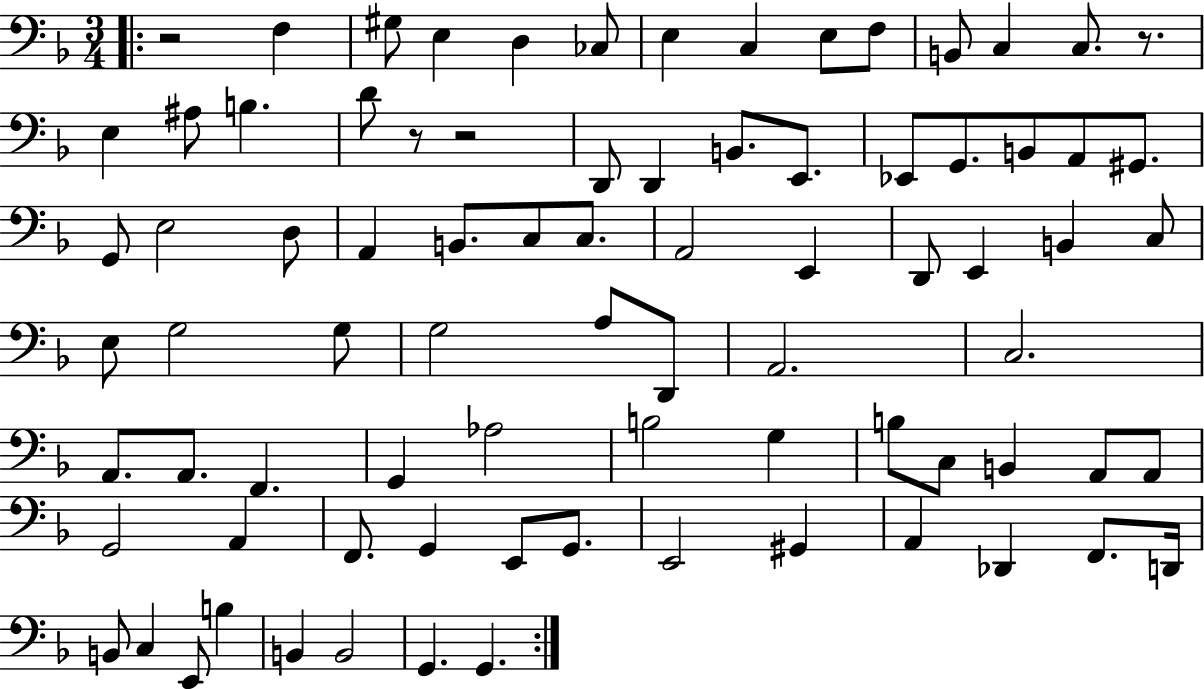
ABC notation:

X:1
T:
M:3/4
L:1/8
K:F clef=bass
|: z4 F,2 | ^G, E,2 D,2 _C, | E,2 C,2 E, F, | =B,, C,2 C,3/2 z3/2 |
E,2 ^A, =B,3 | D z z4 | D,, D,,2 =B,,3/2 E,,3/2 | _E,, G,,3/2 =B,, A,, ^G,,3/2 |
G,, E,4 D, | A,,2 =B,,3/2 C, C,3/2 | A,,4 E,,2 | D,, E,,2 =B,,2 C, |
E, G,4 G, | G,4 A, D,, | A,,6 | C,6 |
A,,3/2 A,,3/2 F,,3 | G,,2 _A,4 | =B,4 G,2 | =B, C, =B,,2 A,, A,, |
G,,4 A,,2 | F,,3/2 G,,2 E,, G,,3/2 | E,,4 ^G,,2 | A,,2 _D,,2 F,,3/2 =D,,/2 |
=B,, C,2 E,, =B,2 | =B,,2 =B,,4 | G,,3 G,,3 :|